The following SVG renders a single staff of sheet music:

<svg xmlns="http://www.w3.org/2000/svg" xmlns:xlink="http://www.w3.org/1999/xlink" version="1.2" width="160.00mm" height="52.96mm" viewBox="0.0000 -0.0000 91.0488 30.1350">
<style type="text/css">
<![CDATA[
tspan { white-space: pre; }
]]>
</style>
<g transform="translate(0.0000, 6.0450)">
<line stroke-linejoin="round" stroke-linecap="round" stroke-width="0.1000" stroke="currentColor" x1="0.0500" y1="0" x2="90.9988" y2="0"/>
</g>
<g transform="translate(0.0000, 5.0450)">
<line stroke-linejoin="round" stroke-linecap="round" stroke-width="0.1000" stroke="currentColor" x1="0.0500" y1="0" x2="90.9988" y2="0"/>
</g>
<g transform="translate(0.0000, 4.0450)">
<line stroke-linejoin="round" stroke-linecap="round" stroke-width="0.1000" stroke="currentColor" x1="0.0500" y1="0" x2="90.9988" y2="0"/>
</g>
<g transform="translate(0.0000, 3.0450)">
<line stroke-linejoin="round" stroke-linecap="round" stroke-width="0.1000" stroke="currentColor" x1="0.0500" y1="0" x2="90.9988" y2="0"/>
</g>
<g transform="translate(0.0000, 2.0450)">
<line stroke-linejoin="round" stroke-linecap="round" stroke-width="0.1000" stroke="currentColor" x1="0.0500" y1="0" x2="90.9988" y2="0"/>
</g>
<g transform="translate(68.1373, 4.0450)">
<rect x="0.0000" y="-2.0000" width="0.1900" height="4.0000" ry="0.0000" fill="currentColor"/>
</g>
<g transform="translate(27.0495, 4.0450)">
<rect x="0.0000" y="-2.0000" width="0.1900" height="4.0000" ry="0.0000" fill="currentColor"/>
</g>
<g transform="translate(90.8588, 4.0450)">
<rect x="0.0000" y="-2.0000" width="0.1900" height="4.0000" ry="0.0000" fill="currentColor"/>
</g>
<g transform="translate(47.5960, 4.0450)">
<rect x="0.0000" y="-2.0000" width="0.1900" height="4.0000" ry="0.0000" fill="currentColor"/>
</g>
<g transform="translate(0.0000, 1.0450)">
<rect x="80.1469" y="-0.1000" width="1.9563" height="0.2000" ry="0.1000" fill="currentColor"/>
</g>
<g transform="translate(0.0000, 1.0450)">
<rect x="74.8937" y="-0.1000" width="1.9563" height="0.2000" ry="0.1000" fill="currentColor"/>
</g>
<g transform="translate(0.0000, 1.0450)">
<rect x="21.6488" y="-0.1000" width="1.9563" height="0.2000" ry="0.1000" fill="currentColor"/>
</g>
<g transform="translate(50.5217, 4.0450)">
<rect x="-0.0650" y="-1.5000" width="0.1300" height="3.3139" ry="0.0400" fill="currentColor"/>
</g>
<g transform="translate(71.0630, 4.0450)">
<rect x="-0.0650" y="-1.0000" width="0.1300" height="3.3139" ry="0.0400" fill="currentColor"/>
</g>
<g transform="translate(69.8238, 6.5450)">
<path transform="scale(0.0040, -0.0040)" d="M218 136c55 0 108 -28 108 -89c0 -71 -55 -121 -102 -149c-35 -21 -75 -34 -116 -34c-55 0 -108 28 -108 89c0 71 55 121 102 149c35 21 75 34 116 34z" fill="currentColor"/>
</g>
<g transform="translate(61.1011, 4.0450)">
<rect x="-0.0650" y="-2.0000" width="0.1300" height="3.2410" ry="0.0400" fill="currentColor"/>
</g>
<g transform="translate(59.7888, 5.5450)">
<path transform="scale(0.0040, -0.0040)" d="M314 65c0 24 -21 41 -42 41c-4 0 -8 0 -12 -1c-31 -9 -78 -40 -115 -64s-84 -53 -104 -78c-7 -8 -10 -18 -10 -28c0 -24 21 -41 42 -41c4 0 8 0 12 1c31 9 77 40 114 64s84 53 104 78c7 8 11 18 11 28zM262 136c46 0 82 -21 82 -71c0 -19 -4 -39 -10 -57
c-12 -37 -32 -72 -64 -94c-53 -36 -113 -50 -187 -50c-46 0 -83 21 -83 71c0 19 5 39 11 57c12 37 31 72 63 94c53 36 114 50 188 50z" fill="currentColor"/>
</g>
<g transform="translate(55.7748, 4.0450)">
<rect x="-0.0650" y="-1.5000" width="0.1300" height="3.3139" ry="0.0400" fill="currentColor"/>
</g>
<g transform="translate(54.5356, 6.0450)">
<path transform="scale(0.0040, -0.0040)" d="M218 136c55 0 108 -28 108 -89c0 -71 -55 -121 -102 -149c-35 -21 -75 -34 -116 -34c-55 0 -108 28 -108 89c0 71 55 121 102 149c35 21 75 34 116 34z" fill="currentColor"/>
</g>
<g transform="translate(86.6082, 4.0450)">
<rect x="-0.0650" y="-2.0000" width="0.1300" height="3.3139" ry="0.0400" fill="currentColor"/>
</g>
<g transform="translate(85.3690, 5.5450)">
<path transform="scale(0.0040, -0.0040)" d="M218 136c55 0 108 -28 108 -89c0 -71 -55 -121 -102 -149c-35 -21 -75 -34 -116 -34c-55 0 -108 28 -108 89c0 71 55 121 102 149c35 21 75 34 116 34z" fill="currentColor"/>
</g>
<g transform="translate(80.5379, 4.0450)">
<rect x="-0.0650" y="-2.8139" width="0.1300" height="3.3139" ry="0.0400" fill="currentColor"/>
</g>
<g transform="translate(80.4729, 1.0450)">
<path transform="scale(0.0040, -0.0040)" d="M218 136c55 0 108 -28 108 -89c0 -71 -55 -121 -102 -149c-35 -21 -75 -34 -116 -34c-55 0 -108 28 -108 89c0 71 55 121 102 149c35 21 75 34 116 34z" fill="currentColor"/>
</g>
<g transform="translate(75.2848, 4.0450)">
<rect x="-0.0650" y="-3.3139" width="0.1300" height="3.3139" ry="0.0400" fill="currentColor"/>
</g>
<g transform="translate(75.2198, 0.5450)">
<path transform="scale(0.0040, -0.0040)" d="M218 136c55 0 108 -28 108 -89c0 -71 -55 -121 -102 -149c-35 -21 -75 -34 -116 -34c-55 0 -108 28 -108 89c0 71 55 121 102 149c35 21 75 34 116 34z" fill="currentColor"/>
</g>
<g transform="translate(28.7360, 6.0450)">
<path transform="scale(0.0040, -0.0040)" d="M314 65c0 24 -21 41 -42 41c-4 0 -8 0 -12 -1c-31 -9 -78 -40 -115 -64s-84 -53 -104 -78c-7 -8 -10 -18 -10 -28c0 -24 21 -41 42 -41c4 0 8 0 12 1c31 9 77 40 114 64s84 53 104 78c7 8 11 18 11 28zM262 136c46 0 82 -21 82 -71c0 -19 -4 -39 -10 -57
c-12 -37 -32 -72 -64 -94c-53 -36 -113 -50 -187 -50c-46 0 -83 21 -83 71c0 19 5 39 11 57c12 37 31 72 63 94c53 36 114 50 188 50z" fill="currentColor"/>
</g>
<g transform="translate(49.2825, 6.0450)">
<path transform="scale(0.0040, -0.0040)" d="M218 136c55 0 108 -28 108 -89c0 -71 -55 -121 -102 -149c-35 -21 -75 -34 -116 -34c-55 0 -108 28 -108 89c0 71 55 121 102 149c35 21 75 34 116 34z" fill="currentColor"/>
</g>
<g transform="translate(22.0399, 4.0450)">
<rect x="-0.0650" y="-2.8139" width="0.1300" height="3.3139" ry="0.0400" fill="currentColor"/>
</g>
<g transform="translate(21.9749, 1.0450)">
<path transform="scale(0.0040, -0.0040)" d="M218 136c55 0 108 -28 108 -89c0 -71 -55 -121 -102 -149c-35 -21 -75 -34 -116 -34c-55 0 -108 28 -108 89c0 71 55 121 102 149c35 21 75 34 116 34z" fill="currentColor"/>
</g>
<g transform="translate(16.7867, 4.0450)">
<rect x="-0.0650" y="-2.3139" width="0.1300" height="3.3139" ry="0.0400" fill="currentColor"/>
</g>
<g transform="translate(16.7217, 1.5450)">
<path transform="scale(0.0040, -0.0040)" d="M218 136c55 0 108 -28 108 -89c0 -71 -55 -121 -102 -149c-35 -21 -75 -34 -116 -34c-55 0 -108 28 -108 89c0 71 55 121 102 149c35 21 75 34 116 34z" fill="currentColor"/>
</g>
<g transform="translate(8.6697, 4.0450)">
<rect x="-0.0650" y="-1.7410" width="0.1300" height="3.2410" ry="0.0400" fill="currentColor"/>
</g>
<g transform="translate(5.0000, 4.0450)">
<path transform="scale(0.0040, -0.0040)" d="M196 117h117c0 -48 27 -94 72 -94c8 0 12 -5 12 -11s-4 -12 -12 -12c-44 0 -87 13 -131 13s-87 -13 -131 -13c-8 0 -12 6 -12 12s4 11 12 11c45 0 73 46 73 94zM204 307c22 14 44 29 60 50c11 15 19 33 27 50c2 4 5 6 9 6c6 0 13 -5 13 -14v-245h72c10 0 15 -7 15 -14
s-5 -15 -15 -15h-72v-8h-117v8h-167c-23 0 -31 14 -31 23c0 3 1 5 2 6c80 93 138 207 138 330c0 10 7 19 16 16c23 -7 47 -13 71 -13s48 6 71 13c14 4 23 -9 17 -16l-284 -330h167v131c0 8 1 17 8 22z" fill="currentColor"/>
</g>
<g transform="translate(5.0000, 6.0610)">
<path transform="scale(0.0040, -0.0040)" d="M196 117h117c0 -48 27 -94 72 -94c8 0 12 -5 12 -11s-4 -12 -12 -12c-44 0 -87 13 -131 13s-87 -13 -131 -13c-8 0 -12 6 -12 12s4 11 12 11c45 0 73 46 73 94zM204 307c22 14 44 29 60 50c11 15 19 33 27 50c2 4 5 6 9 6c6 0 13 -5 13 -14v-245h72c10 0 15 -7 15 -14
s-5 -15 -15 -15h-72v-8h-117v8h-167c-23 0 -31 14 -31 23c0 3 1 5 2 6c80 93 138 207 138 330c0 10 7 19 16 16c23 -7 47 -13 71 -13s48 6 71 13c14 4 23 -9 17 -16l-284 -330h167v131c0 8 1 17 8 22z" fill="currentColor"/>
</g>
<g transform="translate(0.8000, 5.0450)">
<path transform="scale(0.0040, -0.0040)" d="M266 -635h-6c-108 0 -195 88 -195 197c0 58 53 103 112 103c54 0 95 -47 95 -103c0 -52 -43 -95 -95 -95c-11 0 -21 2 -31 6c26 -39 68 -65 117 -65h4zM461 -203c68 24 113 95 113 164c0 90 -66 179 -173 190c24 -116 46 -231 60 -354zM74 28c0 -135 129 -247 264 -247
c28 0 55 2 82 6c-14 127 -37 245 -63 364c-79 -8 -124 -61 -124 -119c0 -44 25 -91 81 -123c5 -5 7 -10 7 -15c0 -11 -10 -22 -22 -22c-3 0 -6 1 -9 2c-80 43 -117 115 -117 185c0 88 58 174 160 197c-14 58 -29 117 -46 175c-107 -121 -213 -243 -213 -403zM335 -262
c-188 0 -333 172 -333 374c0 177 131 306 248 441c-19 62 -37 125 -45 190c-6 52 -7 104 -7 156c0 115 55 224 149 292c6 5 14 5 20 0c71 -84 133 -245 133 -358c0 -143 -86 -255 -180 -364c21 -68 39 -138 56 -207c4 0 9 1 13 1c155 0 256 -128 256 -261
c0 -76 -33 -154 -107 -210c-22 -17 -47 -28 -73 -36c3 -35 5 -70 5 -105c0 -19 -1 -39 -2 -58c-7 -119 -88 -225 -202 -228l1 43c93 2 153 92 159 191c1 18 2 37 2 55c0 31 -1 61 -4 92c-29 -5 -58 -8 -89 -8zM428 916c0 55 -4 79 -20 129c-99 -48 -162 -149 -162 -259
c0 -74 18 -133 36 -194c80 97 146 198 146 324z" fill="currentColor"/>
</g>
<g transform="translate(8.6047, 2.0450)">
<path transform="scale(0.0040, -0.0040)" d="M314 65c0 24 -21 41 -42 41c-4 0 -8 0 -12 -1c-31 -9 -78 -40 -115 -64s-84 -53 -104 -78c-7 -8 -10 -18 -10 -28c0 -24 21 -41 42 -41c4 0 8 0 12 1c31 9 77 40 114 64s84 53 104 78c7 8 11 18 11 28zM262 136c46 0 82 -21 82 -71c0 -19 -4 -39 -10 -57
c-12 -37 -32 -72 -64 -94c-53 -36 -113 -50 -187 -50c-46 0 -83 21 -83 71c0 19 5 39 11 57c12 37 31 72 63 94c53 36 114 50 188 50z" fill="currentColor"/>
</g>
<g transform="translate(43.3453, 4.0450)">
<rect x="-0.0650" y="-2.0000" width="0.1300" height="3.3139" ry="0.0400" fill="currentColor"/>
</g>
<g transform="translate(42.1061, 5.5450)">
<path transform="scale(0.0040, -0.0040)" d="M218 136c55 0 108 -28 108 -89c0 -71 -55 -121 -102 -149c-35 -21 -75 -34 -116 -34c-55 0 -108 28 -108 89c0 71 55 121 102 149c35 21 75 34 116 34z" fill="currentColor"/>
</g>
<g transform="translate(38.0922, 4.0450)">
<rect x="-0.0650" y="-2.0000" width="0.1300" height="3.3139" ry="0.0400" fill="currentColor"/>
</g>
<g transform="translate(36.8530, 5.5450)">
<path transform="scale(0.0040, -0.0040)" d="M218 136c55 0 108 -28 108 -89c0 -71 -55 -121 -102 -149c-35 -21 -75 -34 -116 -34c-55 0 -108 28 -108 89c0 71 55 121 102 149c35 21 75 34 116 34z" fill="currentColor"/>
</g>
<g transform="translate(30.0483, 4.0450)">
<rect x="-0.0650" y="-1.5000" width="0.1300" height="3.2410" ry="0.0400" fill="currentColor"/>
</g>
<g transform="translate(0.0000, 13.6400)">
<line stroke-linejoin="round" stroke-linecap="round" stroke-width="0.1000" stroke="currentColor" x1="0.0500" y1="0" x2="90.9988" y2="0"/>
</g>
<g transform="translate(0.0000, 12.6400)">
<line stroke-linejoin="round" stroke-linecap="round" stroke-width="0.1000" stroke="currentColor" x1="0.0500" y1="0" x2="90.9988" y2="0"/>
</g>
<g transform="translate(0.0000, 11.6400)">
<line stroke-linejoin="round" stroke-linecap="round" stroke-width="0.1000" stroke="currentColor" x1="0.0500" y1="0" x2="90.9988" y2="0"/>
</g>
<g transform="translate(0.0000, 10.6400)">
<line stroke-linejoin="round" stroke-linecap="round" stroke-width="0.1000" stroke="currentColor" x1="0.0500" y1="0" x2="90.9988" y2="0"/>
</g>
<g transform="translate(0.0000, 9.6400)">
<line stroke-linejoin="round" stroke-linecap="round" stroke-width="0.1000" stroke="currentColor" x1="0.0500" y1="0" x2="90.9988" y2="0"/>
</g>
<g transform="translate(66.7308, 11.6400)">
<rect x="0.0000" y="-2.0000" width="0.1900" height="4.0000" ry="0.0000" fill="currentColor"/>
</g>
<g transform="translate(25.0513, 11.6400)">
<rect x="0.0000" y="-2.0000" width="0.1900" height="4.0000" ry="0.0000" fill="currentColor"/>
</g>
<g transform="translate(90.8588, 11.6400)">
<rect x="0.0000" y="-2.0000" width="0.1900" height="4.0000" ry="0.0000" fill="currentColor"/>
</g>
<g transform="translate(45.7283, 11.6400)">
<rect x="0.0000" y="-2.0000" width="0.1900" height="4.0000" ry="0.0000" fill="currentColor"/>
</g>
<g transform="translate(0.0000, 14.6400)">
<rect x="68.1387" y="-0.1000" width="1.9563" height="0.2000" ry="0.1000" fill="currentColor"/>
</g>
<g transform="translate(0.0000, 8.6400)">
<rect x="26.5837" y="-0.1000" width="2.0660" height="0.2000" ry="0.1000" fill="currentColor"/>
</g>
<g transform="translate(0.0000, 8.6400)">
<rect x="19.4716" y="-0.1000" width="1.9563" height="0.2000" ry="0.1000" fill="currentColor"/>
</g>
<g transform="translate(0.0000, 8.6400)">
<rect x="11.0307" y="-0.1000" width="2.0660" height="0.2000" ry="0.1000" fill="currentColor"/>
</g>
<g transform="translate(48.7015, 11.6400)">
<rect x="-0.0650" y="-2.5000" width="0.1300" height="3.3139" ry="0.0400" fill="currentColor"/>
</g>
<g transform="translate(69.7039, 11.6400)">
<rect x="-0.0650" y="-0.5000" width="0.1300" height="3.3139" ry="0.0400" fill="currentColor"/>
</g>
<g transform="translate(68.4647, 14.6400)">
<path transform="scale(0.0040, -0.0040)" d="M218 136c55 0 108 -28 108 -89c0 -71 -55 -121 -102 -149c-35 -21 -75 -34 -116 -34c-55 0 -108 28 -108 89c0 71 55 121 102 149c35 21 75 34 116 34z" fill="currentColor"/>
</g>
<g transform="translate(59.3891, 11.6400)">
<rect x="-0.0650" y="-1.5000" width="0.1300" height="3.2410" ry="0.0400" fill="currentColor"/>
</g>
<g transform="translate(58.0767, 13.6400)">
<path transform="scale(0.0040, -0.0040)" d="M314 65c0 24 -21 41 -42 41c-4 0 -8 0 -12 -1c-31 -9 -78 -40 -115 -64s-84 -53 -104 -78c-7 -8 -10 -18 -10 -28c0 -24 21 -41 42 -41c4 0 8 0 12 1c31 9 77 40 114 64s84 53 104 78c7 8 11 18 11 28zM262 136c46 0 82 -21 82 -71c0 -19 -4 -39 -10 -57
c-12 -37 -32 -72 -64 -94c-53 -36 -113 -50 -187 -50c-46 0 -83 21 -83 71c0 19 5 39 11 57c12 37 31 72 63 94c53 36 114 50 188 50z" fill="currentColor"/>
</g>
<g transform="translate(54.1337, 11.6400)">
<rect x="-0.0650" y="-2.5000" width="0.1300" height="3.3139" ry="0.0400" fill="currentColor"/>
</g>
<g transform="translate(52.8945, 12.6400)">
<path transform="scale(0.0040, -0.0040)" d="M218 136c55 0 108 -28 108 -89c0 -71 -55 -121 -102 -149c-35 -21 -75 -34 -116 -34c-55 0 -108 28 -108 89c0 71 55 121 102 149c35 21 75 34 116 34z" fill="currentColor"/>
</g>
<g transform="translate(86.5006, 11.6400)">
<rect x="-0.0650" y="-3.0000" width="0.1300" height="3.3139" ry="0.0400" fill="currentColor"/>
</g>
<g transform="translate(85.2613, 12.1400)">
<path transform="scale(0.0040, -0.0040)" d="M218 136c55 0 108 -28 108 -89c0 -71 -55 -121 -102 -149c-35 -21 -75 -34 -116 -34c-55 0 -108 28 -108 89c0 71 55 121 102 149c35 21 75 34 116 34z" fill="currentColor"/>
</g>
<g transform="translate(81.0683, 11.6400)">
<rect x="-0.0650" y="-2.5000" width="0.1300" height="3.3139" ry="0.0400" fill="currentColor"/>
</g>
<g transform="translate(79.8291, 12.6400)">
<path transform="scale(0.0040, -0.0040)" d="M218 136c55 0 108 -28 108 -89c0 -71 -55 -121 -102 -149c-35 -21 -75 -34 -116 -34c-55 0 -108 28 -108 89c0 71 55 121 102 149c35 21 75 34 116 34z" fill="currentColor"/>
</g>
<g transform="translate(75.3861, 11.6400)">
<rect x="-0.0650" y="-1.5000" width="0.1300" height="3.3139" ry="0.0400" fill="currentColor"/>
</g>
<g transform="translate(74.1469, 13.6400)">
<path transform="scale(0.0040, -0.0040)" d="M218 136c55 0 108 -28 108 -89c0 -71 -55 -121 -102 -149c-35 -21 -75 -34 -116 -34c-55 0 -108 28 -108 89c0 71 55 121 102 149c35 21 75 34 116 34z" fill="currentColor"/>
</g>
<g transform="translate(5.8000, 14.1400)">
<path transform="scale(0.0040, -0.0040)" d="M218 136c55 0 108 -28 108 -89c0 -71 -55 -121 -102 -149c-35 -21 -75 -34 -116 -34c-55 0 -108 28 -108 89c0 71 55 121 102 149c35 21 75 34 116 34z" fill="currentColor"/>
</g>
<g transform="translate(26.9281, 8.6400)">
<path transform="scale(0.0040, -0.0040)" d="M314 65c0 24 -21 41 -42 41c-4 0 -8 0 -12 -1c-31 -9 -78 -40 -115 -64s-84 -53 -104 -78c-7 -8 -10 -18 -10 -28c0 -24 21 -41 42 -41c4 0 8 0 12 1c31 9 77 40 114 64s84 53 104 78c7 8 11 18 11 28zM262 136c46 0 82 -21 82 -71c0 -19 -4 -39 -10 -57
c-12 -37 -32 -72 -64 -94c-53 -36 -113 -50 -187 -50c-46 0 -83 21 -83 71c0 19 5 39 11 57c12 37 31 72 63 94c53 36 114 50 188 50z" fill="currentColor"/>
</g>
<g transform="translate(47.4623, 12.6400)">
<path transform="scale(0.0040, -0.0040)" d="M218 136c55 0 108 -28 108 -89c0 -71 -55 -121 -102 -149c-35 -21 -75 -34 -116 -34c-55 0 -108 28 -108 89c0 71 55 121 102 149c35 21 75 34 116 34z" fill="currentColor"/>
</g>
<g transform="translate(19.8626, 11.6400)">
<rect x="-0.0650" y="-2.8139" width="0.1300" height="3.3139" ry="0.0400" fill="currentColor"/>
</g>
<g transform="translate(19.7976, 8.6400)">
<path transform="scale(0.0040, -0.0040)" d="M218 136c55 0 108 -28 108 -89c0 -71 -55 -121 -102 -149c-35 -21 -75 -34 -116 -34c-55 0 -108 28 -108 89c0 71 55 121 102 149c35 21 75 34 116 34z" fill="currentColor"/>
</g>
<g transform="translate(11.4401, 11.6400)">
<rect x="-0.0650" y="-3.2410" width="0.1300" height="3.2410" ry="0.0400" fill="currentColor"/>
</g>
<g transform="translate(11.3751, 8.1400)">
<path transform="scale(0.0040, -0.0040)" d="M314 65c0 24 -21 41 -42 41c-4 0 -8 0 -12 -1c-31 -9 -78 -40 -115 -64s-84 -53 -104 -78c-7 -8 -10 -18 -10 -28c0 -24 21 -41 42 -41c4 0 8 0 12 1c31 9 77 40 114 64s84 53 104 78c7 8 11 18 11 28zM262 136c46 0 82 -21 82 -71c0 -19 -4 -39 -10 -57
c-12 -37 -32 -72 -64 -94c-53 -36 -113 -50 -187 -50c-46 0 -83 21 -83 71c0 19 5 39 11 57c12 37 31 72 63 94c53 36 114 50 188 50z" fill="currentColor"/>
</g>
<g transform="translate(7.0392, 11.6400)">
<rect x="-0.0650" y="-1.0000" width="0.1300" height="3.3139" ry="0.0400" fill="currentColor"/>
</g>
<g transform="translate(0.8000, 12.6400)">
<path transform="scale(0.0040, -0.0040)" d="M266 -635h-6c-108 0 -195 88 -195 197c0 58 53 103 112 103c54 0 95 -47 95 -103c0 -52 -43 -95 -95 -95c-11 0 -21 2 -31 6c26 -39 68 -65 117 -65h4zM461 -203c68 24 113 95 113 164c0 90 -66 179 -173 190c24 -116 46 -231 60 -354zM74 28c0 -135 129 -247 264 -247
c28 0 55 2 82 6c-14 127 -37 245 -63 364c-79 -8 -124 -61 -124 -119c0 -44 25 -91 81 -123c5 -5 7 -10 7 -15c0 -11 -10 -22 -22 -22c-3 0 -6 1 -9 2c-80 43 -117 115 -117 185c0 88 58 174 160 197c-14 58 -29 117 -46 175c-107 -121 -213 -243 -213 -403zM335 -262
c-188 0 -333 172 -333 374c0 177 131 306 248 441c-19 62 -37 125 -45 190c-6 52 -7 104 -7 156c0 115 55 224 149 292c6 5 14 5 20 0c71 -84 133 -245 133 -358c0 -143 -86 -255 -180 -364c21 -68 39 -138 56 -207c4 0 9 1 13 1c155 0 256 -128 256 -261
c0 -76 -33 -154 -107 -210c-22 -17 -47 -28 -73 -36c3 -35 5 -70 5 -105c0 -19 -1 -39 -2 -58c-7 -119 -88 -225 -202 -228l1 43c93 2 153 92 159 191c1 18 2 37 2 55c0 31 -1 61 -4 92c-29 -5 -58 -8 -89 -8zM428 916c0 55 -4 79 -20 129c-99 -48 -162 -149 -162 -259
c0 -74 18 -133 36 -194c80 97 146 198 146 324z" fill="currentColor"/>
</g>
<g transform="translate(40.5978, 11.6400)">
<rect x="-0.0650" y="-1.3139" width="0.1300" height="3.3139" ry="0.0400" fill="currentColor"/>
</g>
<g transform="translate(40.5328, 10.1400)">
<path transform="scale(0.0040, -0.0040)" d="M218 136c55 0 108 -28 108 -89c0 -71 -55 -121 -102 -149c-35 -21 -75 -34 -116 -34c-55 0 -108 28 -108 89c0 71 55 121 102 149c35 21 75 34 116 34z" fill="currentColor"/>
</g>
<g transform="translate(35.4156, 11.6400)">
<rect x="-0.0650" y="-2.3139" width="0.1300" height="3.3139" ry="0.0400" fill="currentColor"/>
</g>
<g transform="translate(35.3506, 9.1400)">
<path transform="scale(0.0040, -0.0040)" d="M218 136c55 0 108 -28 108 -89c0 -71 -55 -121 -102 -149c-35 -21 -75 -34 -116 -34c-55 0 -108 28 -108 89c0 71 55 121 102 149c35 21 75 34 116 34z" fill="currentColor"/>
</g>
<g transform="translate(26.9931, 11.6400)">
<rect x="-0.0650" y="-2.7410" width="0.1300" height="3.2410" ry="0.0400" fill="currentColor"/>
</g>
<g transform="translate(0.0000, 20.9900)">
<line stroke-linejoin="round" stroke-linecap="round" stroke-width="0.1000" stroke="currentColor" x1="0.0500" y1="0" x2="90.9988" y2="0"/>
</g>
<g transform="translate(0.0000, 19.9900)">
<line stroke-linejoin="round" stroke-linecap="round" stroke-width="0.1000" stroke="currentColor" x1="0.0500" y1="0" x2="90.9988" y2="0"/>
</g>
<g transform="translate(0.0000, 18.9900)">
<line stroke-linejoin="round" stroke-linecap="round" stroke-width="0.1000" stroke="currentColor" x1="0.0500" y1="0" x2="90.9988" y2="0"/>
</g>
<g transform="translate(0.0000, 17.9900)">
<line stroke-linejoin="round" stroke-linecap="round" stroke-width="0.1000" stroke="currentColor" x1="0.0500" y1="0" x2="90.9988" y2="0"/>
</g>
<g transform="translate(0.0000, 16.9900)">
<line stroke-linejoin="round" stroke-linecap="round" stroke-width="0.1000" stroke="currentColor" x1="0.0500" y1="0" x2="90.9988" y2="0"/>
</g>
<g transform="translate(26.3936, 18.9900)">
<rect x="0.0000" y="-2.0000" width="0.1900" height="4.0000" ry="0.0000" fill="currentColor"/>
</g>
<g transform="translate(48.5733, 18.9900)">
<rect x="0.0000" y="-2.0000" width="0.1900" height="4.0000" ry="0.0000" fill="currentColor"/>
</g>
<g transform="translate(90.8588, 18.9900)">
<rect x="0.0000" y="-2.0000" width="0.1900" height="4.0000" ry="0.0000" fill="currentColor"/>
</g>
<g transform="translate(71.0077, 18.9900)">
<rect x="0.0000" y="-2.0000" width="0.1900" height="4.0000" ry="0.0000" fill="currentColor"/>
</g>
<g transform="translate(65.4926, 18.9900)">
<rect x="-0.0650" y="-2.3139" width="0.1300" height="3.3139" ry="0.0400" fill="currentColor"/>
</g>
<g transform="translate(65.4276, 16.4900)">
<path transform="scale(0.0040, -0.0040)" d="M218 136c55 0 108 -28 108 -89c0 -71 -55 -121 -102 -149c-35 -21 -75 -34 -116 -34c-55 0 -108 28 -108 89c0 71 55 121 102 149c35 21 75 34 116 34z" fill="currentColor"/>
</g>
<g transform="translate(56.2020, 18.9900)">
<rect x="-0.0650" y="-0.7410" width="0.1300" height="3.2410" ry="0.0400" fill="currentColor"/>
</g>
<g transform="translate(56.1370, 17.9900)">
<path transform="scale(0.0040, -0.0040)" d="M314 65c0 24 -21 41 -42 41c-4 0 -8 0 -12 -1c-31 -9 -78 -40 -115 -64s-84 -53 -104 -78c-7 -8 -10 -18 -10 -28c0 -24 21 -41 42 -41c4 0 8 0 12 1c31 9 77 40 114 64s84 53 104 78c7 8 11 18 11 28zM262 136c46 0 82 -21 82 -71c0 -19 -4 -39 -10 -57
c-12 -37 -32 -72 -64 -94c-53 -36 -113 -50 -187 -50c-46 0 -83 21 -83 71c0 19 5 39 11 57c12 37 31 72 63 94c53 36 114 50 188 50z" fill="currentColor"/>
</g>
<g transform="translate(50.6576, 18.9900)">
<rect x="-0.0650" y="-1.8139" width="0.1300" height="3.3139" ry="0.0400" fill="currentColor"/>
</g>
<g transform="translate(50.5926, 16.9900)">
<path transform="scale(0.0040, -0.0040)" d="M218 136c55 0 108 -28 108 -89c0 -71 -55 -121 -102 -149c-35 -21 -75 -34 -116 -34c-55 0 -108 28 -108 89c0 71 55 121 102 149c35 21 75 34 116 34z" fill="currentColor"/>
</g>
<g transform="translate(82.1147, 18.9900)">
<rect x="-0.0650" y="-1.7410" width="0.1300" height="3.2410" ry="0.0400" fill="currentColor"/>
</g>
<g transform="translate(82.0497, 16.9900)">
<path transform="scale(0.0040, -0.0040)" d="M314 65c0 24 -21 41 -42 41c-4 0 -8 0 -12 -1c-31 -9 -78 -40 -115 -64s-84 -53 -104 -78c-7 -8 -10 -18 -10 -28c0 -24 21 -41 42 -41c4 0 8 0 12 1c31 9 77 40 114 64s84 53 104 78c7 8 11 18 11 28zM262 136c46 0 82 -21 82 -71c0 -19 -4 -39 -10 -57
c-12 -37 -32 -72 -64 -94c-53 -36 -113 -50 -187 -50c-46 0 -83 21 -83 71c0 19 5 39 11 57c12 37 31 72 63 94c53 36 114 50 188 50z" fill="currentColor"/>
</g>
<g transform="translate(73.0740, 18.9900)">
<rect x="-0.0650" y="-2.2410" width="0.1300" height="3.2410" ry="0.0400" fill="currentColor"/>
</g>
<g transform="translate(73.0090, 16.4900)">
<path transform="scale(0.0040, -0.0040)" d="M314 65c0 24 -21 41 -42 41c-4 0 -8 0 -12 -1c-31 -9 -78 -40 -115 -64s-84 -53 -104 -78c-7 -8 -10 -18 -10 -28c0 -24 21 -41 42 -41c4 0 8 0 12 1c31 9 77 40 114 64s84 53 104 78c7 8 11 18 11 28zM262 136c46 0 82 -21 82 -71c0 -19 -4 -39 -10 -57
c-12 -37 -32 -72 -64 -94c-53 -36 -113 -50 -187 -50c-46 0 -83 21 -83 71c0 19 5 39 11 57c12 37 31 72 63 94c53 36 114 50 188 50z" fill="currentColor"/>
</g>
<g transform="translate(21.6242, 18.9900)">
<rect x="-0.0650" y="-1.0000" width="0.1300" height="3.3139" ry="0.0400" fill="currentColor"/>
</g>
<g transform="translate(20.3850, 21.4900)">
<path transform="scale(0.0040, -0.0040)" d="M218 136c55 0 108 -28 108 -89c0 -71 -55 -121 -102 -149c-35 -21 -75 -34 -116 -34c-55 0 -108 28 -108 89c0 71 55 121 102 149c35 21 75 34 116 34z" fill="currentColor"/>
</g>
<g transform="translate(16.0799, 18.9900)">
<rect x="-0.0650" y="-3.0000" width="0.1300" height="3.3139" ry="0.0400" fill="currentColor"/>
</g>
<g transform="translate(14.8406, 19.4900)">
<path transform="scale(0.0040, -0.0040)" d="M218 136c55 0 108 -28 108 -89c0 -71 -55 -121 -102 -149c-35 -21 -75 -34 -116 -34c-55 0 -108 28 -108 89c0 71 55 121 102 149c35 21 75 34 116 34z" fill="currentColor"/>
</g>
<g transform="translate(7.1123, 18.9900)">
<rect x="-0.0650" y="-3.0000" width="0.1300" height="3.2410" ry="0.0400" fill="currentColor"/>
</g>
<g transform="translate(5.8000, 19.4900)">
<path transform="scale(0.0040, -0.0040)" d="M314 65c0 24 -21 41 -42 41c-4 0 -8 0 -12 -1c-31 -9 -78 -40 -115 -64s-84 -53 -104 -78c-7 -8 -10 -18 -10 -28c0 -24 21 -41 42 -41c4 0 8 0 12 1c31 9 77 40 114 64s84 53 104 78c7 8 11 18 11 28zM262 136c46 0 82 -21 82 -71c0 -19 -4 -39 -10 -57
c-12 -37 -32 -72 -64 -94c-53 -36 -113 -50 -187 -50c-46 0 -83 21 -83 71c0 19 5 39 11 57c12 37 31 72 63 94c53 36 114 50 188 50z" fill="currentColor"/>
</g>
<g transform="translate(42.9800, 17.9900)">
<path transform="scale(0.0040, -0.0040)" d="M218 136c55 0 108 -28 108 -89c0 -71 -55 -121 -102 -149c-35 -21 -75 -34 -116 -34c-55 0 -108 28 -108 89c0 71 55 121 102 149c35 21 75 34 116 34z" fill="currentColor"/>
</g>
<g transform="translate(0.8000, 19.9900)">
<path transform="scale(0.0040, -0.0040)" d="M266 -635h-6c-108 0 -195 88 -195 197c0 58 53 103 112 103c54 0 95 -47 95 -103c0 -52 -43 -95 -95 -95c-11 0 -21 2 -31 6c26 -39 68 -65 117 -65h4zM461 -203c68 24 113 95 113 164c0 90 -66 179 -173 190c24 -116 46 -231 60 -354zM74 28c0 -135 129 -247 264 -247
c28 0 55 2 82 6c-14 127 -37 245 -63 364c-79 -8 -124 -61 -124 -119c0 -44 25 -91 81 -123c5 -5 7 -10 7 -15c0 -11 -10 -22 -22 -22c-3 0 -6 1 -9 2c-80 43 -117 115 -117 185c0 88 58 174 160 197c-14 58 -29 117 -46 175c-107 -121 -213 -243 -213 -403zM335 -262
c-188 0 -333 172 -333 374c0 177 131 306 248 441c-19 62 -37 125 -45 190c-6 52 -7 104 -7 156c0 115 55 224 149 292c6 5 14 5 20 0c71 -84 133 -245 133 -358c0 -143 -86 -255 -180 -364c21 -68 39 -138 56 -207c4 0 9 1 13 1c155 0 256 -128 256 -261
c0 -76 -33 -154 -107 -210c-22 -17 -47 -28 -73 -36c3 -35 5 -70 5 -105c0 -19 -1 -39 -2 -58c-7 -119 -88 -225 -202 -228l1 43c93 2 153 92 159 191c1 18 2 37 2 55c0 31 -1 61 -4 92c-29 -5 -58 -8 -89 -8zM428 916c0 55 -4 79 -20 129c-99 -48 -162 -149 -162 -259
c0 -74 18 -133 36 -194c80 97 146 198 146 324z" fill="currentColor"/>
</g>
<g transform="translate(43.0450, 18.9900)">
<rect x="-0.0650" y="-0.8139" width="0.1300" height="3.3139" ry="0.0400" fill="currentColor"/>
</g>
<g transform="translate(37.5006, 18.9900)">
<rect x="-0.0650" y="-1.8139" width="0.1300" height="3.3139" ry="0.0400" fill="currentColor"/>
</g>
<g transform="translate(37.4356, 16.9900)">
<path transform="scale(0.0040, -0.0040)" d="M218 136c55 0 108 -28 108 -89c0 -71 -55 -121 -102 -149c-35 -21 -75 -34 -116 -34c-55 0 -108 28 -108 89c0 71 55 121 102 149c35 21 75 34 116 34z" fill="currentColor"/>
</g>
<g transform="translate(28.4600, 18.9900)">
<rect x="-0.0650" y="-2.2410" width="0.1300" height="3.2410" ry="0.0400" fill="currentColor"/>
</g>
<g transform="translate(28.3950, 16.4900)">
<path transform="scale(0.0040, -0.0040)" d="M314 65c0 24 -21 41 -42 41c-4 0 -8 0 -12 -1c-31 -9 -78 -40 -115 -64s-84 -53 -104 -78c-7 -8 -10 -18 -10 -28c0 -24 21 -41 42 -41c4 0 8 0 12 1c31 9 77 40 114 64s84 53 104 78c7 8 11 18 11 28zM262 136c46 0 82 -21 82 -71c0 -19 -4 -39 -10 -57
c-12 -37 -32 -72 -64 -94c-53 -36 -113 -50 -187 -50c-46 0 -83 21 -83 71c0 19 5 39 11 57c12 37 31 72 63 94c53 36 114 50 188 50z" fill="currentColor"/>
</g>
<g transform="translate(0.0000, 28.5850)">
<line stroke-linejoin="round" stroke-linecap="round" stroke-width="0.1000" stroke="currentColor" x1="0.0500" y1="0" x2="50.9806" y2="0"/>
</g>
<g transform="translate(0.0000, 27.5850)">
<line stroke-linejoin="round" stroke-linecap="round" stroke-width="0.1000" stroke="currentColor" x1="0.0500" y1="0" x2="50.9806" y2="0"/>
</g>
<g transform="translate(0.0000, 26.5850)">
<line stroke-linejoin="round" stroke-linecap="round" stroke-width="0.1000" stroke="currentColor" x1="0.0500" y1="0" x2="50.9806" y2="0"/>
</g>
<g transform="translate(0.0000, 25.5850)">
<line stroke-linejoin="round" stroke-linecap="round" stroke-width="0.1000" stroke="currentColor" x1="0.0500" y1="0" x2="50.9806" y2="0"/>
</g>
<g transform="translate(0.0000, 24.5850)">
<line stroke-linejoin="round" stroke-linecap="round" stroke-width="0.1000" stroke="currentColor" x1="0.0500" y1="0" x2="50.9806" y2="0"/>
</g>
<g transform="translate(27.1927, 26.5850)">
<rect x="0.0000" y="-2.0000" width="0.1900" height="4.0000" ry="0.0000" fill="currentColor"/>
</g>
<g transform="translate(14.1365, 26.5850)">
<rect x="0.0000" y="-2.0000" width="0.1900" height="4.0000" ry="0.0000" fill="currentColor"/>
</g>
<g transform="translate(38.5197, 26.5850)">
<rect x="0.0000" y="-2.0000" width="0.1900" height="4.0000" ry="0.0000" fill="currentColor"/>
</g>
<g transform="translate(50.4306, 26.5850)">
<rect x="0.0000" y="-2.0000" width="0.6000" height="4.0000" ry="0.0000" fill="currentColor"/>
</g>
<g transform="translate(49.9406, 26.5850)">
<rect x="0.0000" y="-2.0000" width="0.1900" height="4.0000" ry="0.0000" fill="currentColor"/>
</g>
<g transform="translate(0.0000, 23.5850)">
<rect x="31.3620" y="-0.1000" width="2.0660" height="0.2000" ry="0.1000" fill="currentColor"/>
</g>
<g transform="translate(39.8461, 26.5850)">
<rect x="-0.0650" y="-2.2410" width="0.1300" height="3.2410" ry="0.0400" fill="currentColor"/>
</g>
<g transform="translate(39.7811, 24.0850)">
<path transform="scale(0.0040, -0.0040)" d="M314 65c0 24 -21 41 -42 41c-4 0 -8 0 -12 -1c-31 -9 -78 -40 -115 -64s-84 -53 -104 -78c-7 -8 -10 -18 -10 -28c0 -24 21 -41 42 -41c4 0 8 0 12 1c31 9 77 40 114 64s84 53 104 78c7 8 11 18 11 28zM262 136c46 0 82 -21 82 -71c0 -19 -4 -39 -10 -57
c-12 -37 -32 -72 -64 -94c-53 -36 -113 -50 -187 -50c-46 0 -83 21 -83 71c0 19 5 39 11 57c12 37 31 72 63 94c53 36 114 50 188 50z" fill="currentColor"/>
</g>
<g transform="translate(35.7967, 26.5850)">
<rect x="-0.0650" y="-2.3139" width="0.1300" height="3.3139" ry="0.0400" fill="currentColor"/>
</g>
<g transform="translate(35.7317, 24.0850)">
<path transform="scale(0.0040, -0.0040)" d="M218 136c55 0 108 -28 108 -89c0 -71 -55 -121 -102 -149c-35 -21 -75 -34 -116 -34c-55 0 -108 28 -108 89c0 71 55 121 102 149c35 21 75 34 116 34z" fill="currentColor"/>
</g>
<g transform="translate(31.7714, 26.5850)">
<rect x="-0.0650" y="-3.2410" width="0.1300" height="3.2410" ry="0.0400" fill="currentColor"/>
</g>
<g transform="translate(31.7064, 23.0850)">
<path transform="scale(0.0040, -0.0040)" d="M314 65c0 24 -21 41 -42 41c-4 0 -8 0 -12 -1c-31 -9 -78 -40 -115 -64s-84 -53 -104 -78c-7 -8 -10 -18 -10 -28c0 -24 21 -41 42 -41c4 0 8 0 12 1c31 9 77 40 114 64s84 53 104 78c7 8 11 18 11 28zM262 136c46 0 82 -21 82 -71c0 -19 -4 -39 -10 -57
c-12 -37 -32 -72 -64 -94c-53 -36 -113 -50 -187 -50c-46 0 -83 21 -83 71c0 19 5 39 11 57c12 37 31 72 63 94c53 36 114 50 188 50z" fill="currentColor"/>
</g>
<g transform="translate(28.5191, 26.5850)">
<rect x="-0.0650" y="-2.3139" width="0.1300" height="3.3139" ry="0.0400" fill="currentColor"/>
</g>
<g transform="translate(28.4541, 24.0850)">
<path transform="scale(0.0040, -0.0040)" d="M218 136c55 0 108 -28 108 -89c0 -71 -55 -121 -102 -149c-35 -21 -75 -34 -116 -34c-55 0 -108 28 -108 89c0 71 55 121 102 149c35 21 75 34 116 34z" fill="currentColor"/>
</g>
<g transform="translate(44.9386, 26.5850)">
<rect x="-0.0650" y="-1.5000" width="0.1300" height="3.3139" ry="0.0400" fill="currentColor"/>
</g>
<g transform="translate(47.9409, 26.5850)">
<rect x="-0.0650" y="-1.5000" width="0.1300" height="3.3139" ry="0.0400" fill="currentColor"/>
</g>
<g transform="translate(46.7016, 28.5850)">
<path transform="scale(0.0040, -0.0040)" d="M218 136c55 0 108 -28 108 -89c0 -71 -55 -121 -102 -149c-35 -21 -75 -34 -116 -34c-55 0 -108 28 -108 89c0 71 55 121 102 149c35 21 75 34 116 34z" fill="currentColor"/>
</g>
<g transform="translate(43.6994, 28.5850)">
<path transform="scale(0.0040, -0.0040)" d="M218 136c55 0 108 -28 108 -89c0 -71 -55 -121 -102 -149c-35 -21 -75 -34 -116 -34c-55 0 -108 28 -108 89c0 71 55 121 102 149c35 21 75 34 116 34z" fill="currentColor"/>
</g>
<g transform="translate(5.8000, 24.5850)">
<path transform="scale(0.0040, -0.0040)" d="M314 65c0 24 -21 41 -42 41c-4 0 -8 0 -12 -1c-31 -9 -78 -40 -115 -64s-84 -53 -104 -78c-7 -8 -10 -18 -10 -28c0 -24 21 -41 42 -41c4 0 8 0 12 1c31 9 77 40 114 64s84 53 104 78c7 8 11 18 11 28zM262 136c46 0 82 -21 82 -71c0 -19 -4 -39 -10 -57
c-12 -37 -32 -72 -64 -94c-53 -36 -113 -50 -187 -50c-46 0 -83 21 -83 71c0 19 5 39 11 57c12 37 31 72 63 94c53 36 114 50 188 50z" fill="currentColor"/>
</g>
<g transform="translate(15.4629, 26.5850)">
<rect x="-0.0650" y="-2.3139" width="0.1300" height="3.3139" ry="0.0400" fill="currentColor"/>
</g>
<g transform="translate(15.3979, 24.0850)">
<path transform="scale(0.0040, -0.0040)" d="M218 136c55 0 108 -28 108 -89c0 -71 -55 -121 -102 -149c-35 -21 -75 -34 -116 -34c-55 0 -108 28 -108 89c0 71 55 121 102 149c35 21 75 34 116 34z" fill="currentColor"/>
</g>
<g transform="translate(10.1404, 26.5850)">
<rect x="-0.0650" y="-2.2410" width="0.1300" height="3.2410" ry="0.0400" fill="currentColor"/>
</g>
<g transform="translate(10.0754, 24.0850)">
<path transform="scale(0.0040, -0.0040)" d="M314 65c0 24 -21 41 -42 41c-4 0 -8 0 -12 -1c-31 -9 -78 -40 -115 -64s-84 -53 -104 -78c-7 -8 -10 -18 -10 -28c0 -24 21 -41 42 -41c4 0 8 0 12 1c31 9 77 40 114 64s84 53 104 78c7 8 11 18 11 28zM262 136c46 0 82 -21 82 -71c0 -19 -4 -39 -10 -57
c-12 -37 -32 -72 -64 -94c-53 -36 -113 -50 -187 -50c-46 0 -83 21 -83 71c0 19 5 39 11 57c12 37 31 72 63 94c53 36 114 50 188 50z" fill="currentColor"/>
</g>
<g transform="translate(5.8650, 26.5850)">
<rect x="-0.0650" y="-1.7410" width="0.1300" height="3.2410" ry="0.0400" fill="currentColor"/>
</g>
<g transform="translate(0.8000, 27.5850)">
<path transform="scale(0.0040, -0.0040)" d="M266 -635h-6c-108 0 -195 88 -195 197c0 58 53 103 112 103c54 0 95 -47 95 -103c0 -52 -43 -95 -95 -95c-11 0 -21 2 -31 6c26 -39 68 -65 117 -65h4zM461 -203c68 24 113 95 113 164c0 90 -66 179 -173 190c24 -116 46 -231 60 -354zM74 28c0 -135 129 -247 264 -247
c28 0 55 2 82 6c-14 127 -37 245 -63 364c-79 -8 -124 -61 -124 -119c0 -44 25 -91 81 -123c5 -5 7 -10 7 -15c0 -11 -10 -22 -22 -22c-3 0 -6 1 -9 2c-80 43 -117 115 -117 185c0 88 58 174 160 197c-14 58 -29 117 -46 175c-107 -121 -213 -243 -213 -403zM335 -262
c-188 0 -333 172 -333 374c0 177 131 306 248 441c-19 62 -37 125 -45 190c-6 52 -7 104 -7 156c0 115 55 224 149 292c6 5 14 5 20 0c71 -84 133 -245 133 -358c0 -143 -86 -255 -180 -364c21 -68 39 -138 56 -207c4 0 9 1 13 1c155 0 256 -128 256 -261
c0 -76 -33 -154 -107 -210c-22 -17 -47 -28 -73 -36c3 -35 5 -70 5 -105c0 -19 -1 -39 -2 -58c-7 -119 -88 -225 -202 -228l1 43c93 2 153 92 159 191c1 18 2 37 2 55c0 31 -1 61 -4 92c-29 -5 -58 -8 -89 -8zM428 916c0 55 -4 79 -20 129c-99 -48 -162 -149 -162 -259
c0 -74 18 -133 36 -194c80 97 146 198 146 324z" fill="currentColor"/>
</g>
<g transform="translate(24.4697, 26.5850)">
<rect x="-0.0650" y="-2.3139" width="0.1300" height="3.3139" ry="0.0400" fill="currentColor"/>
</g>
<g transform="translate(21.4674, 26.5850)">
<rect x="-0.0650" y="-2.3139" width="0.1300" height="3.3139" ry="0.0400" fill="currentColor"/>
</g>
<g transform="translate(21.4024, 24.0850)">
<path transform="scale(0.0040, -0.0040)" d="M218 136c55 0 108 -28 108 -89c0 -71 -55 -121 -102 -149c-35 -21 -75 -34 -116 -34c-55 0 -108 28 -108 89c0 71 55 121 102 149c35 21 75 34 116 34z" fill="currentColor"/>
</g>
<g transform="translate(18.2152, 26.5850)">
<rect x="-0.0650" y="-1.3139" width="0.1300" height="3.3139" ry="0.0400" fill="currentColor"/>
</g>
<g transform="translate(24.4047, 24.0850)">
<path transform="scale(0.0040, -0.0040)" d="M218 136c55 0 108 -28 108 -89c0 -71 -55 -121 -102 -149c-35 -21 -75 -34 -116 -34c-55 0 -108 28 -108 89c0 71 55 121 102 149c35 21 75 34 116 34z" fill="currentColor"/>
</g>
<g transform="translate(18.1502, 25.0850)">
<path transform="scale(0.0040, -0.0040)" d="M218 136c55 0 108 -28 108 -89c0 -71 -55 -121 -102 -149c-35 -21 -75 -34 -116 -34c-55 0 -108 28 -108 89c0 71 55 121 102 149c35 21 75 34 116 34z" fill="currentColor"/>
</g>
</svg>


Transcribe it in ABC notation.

X:1
T:
M:4/4
L:1/8
K:C
f4 g2 a2 | E4 F2 F2 | E2 E2 F4 | D2 b2 a2 F2 |
D2 b4 a2 | a4 g2 e2 | G2 G2 E4 | C2 E2 G2 A2 |
A4 A2 D2 | g4 f2 d2 | f2 d4 g2 | g4 f4 |
f4 g4 | g2 e2 g2 g2 | g2 b4 g2 | g4 E2 E2 |]